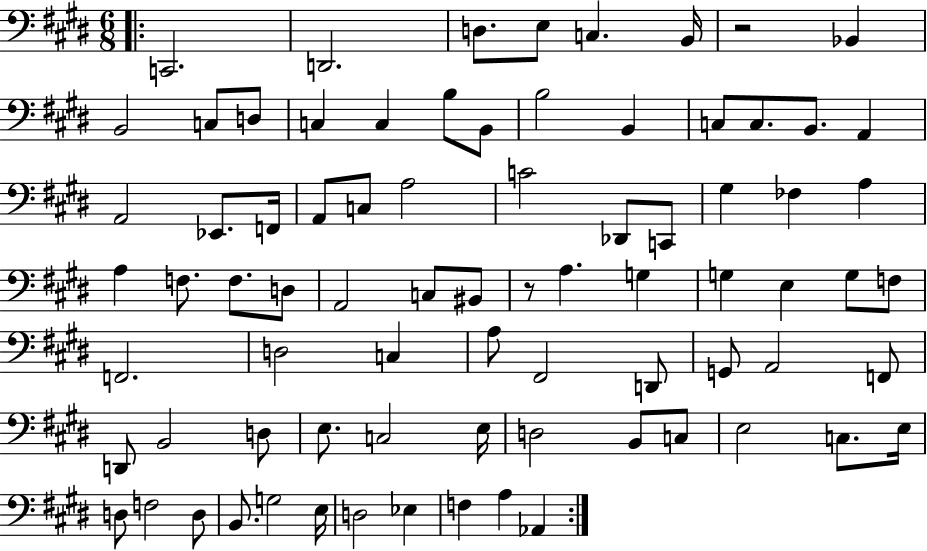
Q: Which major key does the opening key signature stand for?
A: E major